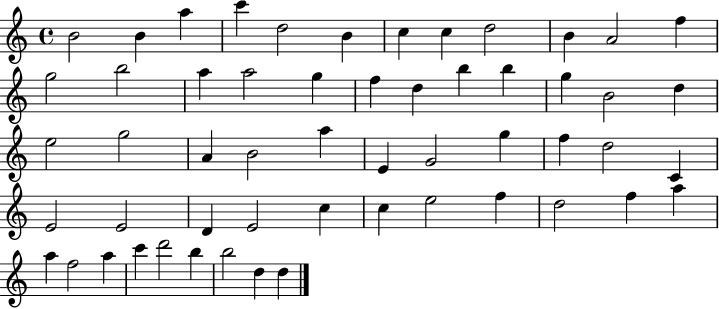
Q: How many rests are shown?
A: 0